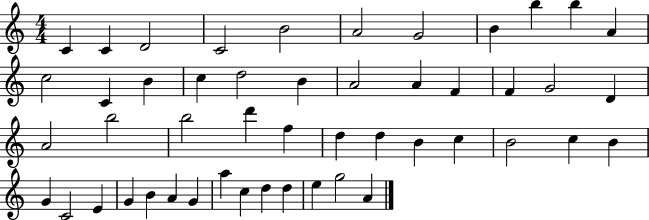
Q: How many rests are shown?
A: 0